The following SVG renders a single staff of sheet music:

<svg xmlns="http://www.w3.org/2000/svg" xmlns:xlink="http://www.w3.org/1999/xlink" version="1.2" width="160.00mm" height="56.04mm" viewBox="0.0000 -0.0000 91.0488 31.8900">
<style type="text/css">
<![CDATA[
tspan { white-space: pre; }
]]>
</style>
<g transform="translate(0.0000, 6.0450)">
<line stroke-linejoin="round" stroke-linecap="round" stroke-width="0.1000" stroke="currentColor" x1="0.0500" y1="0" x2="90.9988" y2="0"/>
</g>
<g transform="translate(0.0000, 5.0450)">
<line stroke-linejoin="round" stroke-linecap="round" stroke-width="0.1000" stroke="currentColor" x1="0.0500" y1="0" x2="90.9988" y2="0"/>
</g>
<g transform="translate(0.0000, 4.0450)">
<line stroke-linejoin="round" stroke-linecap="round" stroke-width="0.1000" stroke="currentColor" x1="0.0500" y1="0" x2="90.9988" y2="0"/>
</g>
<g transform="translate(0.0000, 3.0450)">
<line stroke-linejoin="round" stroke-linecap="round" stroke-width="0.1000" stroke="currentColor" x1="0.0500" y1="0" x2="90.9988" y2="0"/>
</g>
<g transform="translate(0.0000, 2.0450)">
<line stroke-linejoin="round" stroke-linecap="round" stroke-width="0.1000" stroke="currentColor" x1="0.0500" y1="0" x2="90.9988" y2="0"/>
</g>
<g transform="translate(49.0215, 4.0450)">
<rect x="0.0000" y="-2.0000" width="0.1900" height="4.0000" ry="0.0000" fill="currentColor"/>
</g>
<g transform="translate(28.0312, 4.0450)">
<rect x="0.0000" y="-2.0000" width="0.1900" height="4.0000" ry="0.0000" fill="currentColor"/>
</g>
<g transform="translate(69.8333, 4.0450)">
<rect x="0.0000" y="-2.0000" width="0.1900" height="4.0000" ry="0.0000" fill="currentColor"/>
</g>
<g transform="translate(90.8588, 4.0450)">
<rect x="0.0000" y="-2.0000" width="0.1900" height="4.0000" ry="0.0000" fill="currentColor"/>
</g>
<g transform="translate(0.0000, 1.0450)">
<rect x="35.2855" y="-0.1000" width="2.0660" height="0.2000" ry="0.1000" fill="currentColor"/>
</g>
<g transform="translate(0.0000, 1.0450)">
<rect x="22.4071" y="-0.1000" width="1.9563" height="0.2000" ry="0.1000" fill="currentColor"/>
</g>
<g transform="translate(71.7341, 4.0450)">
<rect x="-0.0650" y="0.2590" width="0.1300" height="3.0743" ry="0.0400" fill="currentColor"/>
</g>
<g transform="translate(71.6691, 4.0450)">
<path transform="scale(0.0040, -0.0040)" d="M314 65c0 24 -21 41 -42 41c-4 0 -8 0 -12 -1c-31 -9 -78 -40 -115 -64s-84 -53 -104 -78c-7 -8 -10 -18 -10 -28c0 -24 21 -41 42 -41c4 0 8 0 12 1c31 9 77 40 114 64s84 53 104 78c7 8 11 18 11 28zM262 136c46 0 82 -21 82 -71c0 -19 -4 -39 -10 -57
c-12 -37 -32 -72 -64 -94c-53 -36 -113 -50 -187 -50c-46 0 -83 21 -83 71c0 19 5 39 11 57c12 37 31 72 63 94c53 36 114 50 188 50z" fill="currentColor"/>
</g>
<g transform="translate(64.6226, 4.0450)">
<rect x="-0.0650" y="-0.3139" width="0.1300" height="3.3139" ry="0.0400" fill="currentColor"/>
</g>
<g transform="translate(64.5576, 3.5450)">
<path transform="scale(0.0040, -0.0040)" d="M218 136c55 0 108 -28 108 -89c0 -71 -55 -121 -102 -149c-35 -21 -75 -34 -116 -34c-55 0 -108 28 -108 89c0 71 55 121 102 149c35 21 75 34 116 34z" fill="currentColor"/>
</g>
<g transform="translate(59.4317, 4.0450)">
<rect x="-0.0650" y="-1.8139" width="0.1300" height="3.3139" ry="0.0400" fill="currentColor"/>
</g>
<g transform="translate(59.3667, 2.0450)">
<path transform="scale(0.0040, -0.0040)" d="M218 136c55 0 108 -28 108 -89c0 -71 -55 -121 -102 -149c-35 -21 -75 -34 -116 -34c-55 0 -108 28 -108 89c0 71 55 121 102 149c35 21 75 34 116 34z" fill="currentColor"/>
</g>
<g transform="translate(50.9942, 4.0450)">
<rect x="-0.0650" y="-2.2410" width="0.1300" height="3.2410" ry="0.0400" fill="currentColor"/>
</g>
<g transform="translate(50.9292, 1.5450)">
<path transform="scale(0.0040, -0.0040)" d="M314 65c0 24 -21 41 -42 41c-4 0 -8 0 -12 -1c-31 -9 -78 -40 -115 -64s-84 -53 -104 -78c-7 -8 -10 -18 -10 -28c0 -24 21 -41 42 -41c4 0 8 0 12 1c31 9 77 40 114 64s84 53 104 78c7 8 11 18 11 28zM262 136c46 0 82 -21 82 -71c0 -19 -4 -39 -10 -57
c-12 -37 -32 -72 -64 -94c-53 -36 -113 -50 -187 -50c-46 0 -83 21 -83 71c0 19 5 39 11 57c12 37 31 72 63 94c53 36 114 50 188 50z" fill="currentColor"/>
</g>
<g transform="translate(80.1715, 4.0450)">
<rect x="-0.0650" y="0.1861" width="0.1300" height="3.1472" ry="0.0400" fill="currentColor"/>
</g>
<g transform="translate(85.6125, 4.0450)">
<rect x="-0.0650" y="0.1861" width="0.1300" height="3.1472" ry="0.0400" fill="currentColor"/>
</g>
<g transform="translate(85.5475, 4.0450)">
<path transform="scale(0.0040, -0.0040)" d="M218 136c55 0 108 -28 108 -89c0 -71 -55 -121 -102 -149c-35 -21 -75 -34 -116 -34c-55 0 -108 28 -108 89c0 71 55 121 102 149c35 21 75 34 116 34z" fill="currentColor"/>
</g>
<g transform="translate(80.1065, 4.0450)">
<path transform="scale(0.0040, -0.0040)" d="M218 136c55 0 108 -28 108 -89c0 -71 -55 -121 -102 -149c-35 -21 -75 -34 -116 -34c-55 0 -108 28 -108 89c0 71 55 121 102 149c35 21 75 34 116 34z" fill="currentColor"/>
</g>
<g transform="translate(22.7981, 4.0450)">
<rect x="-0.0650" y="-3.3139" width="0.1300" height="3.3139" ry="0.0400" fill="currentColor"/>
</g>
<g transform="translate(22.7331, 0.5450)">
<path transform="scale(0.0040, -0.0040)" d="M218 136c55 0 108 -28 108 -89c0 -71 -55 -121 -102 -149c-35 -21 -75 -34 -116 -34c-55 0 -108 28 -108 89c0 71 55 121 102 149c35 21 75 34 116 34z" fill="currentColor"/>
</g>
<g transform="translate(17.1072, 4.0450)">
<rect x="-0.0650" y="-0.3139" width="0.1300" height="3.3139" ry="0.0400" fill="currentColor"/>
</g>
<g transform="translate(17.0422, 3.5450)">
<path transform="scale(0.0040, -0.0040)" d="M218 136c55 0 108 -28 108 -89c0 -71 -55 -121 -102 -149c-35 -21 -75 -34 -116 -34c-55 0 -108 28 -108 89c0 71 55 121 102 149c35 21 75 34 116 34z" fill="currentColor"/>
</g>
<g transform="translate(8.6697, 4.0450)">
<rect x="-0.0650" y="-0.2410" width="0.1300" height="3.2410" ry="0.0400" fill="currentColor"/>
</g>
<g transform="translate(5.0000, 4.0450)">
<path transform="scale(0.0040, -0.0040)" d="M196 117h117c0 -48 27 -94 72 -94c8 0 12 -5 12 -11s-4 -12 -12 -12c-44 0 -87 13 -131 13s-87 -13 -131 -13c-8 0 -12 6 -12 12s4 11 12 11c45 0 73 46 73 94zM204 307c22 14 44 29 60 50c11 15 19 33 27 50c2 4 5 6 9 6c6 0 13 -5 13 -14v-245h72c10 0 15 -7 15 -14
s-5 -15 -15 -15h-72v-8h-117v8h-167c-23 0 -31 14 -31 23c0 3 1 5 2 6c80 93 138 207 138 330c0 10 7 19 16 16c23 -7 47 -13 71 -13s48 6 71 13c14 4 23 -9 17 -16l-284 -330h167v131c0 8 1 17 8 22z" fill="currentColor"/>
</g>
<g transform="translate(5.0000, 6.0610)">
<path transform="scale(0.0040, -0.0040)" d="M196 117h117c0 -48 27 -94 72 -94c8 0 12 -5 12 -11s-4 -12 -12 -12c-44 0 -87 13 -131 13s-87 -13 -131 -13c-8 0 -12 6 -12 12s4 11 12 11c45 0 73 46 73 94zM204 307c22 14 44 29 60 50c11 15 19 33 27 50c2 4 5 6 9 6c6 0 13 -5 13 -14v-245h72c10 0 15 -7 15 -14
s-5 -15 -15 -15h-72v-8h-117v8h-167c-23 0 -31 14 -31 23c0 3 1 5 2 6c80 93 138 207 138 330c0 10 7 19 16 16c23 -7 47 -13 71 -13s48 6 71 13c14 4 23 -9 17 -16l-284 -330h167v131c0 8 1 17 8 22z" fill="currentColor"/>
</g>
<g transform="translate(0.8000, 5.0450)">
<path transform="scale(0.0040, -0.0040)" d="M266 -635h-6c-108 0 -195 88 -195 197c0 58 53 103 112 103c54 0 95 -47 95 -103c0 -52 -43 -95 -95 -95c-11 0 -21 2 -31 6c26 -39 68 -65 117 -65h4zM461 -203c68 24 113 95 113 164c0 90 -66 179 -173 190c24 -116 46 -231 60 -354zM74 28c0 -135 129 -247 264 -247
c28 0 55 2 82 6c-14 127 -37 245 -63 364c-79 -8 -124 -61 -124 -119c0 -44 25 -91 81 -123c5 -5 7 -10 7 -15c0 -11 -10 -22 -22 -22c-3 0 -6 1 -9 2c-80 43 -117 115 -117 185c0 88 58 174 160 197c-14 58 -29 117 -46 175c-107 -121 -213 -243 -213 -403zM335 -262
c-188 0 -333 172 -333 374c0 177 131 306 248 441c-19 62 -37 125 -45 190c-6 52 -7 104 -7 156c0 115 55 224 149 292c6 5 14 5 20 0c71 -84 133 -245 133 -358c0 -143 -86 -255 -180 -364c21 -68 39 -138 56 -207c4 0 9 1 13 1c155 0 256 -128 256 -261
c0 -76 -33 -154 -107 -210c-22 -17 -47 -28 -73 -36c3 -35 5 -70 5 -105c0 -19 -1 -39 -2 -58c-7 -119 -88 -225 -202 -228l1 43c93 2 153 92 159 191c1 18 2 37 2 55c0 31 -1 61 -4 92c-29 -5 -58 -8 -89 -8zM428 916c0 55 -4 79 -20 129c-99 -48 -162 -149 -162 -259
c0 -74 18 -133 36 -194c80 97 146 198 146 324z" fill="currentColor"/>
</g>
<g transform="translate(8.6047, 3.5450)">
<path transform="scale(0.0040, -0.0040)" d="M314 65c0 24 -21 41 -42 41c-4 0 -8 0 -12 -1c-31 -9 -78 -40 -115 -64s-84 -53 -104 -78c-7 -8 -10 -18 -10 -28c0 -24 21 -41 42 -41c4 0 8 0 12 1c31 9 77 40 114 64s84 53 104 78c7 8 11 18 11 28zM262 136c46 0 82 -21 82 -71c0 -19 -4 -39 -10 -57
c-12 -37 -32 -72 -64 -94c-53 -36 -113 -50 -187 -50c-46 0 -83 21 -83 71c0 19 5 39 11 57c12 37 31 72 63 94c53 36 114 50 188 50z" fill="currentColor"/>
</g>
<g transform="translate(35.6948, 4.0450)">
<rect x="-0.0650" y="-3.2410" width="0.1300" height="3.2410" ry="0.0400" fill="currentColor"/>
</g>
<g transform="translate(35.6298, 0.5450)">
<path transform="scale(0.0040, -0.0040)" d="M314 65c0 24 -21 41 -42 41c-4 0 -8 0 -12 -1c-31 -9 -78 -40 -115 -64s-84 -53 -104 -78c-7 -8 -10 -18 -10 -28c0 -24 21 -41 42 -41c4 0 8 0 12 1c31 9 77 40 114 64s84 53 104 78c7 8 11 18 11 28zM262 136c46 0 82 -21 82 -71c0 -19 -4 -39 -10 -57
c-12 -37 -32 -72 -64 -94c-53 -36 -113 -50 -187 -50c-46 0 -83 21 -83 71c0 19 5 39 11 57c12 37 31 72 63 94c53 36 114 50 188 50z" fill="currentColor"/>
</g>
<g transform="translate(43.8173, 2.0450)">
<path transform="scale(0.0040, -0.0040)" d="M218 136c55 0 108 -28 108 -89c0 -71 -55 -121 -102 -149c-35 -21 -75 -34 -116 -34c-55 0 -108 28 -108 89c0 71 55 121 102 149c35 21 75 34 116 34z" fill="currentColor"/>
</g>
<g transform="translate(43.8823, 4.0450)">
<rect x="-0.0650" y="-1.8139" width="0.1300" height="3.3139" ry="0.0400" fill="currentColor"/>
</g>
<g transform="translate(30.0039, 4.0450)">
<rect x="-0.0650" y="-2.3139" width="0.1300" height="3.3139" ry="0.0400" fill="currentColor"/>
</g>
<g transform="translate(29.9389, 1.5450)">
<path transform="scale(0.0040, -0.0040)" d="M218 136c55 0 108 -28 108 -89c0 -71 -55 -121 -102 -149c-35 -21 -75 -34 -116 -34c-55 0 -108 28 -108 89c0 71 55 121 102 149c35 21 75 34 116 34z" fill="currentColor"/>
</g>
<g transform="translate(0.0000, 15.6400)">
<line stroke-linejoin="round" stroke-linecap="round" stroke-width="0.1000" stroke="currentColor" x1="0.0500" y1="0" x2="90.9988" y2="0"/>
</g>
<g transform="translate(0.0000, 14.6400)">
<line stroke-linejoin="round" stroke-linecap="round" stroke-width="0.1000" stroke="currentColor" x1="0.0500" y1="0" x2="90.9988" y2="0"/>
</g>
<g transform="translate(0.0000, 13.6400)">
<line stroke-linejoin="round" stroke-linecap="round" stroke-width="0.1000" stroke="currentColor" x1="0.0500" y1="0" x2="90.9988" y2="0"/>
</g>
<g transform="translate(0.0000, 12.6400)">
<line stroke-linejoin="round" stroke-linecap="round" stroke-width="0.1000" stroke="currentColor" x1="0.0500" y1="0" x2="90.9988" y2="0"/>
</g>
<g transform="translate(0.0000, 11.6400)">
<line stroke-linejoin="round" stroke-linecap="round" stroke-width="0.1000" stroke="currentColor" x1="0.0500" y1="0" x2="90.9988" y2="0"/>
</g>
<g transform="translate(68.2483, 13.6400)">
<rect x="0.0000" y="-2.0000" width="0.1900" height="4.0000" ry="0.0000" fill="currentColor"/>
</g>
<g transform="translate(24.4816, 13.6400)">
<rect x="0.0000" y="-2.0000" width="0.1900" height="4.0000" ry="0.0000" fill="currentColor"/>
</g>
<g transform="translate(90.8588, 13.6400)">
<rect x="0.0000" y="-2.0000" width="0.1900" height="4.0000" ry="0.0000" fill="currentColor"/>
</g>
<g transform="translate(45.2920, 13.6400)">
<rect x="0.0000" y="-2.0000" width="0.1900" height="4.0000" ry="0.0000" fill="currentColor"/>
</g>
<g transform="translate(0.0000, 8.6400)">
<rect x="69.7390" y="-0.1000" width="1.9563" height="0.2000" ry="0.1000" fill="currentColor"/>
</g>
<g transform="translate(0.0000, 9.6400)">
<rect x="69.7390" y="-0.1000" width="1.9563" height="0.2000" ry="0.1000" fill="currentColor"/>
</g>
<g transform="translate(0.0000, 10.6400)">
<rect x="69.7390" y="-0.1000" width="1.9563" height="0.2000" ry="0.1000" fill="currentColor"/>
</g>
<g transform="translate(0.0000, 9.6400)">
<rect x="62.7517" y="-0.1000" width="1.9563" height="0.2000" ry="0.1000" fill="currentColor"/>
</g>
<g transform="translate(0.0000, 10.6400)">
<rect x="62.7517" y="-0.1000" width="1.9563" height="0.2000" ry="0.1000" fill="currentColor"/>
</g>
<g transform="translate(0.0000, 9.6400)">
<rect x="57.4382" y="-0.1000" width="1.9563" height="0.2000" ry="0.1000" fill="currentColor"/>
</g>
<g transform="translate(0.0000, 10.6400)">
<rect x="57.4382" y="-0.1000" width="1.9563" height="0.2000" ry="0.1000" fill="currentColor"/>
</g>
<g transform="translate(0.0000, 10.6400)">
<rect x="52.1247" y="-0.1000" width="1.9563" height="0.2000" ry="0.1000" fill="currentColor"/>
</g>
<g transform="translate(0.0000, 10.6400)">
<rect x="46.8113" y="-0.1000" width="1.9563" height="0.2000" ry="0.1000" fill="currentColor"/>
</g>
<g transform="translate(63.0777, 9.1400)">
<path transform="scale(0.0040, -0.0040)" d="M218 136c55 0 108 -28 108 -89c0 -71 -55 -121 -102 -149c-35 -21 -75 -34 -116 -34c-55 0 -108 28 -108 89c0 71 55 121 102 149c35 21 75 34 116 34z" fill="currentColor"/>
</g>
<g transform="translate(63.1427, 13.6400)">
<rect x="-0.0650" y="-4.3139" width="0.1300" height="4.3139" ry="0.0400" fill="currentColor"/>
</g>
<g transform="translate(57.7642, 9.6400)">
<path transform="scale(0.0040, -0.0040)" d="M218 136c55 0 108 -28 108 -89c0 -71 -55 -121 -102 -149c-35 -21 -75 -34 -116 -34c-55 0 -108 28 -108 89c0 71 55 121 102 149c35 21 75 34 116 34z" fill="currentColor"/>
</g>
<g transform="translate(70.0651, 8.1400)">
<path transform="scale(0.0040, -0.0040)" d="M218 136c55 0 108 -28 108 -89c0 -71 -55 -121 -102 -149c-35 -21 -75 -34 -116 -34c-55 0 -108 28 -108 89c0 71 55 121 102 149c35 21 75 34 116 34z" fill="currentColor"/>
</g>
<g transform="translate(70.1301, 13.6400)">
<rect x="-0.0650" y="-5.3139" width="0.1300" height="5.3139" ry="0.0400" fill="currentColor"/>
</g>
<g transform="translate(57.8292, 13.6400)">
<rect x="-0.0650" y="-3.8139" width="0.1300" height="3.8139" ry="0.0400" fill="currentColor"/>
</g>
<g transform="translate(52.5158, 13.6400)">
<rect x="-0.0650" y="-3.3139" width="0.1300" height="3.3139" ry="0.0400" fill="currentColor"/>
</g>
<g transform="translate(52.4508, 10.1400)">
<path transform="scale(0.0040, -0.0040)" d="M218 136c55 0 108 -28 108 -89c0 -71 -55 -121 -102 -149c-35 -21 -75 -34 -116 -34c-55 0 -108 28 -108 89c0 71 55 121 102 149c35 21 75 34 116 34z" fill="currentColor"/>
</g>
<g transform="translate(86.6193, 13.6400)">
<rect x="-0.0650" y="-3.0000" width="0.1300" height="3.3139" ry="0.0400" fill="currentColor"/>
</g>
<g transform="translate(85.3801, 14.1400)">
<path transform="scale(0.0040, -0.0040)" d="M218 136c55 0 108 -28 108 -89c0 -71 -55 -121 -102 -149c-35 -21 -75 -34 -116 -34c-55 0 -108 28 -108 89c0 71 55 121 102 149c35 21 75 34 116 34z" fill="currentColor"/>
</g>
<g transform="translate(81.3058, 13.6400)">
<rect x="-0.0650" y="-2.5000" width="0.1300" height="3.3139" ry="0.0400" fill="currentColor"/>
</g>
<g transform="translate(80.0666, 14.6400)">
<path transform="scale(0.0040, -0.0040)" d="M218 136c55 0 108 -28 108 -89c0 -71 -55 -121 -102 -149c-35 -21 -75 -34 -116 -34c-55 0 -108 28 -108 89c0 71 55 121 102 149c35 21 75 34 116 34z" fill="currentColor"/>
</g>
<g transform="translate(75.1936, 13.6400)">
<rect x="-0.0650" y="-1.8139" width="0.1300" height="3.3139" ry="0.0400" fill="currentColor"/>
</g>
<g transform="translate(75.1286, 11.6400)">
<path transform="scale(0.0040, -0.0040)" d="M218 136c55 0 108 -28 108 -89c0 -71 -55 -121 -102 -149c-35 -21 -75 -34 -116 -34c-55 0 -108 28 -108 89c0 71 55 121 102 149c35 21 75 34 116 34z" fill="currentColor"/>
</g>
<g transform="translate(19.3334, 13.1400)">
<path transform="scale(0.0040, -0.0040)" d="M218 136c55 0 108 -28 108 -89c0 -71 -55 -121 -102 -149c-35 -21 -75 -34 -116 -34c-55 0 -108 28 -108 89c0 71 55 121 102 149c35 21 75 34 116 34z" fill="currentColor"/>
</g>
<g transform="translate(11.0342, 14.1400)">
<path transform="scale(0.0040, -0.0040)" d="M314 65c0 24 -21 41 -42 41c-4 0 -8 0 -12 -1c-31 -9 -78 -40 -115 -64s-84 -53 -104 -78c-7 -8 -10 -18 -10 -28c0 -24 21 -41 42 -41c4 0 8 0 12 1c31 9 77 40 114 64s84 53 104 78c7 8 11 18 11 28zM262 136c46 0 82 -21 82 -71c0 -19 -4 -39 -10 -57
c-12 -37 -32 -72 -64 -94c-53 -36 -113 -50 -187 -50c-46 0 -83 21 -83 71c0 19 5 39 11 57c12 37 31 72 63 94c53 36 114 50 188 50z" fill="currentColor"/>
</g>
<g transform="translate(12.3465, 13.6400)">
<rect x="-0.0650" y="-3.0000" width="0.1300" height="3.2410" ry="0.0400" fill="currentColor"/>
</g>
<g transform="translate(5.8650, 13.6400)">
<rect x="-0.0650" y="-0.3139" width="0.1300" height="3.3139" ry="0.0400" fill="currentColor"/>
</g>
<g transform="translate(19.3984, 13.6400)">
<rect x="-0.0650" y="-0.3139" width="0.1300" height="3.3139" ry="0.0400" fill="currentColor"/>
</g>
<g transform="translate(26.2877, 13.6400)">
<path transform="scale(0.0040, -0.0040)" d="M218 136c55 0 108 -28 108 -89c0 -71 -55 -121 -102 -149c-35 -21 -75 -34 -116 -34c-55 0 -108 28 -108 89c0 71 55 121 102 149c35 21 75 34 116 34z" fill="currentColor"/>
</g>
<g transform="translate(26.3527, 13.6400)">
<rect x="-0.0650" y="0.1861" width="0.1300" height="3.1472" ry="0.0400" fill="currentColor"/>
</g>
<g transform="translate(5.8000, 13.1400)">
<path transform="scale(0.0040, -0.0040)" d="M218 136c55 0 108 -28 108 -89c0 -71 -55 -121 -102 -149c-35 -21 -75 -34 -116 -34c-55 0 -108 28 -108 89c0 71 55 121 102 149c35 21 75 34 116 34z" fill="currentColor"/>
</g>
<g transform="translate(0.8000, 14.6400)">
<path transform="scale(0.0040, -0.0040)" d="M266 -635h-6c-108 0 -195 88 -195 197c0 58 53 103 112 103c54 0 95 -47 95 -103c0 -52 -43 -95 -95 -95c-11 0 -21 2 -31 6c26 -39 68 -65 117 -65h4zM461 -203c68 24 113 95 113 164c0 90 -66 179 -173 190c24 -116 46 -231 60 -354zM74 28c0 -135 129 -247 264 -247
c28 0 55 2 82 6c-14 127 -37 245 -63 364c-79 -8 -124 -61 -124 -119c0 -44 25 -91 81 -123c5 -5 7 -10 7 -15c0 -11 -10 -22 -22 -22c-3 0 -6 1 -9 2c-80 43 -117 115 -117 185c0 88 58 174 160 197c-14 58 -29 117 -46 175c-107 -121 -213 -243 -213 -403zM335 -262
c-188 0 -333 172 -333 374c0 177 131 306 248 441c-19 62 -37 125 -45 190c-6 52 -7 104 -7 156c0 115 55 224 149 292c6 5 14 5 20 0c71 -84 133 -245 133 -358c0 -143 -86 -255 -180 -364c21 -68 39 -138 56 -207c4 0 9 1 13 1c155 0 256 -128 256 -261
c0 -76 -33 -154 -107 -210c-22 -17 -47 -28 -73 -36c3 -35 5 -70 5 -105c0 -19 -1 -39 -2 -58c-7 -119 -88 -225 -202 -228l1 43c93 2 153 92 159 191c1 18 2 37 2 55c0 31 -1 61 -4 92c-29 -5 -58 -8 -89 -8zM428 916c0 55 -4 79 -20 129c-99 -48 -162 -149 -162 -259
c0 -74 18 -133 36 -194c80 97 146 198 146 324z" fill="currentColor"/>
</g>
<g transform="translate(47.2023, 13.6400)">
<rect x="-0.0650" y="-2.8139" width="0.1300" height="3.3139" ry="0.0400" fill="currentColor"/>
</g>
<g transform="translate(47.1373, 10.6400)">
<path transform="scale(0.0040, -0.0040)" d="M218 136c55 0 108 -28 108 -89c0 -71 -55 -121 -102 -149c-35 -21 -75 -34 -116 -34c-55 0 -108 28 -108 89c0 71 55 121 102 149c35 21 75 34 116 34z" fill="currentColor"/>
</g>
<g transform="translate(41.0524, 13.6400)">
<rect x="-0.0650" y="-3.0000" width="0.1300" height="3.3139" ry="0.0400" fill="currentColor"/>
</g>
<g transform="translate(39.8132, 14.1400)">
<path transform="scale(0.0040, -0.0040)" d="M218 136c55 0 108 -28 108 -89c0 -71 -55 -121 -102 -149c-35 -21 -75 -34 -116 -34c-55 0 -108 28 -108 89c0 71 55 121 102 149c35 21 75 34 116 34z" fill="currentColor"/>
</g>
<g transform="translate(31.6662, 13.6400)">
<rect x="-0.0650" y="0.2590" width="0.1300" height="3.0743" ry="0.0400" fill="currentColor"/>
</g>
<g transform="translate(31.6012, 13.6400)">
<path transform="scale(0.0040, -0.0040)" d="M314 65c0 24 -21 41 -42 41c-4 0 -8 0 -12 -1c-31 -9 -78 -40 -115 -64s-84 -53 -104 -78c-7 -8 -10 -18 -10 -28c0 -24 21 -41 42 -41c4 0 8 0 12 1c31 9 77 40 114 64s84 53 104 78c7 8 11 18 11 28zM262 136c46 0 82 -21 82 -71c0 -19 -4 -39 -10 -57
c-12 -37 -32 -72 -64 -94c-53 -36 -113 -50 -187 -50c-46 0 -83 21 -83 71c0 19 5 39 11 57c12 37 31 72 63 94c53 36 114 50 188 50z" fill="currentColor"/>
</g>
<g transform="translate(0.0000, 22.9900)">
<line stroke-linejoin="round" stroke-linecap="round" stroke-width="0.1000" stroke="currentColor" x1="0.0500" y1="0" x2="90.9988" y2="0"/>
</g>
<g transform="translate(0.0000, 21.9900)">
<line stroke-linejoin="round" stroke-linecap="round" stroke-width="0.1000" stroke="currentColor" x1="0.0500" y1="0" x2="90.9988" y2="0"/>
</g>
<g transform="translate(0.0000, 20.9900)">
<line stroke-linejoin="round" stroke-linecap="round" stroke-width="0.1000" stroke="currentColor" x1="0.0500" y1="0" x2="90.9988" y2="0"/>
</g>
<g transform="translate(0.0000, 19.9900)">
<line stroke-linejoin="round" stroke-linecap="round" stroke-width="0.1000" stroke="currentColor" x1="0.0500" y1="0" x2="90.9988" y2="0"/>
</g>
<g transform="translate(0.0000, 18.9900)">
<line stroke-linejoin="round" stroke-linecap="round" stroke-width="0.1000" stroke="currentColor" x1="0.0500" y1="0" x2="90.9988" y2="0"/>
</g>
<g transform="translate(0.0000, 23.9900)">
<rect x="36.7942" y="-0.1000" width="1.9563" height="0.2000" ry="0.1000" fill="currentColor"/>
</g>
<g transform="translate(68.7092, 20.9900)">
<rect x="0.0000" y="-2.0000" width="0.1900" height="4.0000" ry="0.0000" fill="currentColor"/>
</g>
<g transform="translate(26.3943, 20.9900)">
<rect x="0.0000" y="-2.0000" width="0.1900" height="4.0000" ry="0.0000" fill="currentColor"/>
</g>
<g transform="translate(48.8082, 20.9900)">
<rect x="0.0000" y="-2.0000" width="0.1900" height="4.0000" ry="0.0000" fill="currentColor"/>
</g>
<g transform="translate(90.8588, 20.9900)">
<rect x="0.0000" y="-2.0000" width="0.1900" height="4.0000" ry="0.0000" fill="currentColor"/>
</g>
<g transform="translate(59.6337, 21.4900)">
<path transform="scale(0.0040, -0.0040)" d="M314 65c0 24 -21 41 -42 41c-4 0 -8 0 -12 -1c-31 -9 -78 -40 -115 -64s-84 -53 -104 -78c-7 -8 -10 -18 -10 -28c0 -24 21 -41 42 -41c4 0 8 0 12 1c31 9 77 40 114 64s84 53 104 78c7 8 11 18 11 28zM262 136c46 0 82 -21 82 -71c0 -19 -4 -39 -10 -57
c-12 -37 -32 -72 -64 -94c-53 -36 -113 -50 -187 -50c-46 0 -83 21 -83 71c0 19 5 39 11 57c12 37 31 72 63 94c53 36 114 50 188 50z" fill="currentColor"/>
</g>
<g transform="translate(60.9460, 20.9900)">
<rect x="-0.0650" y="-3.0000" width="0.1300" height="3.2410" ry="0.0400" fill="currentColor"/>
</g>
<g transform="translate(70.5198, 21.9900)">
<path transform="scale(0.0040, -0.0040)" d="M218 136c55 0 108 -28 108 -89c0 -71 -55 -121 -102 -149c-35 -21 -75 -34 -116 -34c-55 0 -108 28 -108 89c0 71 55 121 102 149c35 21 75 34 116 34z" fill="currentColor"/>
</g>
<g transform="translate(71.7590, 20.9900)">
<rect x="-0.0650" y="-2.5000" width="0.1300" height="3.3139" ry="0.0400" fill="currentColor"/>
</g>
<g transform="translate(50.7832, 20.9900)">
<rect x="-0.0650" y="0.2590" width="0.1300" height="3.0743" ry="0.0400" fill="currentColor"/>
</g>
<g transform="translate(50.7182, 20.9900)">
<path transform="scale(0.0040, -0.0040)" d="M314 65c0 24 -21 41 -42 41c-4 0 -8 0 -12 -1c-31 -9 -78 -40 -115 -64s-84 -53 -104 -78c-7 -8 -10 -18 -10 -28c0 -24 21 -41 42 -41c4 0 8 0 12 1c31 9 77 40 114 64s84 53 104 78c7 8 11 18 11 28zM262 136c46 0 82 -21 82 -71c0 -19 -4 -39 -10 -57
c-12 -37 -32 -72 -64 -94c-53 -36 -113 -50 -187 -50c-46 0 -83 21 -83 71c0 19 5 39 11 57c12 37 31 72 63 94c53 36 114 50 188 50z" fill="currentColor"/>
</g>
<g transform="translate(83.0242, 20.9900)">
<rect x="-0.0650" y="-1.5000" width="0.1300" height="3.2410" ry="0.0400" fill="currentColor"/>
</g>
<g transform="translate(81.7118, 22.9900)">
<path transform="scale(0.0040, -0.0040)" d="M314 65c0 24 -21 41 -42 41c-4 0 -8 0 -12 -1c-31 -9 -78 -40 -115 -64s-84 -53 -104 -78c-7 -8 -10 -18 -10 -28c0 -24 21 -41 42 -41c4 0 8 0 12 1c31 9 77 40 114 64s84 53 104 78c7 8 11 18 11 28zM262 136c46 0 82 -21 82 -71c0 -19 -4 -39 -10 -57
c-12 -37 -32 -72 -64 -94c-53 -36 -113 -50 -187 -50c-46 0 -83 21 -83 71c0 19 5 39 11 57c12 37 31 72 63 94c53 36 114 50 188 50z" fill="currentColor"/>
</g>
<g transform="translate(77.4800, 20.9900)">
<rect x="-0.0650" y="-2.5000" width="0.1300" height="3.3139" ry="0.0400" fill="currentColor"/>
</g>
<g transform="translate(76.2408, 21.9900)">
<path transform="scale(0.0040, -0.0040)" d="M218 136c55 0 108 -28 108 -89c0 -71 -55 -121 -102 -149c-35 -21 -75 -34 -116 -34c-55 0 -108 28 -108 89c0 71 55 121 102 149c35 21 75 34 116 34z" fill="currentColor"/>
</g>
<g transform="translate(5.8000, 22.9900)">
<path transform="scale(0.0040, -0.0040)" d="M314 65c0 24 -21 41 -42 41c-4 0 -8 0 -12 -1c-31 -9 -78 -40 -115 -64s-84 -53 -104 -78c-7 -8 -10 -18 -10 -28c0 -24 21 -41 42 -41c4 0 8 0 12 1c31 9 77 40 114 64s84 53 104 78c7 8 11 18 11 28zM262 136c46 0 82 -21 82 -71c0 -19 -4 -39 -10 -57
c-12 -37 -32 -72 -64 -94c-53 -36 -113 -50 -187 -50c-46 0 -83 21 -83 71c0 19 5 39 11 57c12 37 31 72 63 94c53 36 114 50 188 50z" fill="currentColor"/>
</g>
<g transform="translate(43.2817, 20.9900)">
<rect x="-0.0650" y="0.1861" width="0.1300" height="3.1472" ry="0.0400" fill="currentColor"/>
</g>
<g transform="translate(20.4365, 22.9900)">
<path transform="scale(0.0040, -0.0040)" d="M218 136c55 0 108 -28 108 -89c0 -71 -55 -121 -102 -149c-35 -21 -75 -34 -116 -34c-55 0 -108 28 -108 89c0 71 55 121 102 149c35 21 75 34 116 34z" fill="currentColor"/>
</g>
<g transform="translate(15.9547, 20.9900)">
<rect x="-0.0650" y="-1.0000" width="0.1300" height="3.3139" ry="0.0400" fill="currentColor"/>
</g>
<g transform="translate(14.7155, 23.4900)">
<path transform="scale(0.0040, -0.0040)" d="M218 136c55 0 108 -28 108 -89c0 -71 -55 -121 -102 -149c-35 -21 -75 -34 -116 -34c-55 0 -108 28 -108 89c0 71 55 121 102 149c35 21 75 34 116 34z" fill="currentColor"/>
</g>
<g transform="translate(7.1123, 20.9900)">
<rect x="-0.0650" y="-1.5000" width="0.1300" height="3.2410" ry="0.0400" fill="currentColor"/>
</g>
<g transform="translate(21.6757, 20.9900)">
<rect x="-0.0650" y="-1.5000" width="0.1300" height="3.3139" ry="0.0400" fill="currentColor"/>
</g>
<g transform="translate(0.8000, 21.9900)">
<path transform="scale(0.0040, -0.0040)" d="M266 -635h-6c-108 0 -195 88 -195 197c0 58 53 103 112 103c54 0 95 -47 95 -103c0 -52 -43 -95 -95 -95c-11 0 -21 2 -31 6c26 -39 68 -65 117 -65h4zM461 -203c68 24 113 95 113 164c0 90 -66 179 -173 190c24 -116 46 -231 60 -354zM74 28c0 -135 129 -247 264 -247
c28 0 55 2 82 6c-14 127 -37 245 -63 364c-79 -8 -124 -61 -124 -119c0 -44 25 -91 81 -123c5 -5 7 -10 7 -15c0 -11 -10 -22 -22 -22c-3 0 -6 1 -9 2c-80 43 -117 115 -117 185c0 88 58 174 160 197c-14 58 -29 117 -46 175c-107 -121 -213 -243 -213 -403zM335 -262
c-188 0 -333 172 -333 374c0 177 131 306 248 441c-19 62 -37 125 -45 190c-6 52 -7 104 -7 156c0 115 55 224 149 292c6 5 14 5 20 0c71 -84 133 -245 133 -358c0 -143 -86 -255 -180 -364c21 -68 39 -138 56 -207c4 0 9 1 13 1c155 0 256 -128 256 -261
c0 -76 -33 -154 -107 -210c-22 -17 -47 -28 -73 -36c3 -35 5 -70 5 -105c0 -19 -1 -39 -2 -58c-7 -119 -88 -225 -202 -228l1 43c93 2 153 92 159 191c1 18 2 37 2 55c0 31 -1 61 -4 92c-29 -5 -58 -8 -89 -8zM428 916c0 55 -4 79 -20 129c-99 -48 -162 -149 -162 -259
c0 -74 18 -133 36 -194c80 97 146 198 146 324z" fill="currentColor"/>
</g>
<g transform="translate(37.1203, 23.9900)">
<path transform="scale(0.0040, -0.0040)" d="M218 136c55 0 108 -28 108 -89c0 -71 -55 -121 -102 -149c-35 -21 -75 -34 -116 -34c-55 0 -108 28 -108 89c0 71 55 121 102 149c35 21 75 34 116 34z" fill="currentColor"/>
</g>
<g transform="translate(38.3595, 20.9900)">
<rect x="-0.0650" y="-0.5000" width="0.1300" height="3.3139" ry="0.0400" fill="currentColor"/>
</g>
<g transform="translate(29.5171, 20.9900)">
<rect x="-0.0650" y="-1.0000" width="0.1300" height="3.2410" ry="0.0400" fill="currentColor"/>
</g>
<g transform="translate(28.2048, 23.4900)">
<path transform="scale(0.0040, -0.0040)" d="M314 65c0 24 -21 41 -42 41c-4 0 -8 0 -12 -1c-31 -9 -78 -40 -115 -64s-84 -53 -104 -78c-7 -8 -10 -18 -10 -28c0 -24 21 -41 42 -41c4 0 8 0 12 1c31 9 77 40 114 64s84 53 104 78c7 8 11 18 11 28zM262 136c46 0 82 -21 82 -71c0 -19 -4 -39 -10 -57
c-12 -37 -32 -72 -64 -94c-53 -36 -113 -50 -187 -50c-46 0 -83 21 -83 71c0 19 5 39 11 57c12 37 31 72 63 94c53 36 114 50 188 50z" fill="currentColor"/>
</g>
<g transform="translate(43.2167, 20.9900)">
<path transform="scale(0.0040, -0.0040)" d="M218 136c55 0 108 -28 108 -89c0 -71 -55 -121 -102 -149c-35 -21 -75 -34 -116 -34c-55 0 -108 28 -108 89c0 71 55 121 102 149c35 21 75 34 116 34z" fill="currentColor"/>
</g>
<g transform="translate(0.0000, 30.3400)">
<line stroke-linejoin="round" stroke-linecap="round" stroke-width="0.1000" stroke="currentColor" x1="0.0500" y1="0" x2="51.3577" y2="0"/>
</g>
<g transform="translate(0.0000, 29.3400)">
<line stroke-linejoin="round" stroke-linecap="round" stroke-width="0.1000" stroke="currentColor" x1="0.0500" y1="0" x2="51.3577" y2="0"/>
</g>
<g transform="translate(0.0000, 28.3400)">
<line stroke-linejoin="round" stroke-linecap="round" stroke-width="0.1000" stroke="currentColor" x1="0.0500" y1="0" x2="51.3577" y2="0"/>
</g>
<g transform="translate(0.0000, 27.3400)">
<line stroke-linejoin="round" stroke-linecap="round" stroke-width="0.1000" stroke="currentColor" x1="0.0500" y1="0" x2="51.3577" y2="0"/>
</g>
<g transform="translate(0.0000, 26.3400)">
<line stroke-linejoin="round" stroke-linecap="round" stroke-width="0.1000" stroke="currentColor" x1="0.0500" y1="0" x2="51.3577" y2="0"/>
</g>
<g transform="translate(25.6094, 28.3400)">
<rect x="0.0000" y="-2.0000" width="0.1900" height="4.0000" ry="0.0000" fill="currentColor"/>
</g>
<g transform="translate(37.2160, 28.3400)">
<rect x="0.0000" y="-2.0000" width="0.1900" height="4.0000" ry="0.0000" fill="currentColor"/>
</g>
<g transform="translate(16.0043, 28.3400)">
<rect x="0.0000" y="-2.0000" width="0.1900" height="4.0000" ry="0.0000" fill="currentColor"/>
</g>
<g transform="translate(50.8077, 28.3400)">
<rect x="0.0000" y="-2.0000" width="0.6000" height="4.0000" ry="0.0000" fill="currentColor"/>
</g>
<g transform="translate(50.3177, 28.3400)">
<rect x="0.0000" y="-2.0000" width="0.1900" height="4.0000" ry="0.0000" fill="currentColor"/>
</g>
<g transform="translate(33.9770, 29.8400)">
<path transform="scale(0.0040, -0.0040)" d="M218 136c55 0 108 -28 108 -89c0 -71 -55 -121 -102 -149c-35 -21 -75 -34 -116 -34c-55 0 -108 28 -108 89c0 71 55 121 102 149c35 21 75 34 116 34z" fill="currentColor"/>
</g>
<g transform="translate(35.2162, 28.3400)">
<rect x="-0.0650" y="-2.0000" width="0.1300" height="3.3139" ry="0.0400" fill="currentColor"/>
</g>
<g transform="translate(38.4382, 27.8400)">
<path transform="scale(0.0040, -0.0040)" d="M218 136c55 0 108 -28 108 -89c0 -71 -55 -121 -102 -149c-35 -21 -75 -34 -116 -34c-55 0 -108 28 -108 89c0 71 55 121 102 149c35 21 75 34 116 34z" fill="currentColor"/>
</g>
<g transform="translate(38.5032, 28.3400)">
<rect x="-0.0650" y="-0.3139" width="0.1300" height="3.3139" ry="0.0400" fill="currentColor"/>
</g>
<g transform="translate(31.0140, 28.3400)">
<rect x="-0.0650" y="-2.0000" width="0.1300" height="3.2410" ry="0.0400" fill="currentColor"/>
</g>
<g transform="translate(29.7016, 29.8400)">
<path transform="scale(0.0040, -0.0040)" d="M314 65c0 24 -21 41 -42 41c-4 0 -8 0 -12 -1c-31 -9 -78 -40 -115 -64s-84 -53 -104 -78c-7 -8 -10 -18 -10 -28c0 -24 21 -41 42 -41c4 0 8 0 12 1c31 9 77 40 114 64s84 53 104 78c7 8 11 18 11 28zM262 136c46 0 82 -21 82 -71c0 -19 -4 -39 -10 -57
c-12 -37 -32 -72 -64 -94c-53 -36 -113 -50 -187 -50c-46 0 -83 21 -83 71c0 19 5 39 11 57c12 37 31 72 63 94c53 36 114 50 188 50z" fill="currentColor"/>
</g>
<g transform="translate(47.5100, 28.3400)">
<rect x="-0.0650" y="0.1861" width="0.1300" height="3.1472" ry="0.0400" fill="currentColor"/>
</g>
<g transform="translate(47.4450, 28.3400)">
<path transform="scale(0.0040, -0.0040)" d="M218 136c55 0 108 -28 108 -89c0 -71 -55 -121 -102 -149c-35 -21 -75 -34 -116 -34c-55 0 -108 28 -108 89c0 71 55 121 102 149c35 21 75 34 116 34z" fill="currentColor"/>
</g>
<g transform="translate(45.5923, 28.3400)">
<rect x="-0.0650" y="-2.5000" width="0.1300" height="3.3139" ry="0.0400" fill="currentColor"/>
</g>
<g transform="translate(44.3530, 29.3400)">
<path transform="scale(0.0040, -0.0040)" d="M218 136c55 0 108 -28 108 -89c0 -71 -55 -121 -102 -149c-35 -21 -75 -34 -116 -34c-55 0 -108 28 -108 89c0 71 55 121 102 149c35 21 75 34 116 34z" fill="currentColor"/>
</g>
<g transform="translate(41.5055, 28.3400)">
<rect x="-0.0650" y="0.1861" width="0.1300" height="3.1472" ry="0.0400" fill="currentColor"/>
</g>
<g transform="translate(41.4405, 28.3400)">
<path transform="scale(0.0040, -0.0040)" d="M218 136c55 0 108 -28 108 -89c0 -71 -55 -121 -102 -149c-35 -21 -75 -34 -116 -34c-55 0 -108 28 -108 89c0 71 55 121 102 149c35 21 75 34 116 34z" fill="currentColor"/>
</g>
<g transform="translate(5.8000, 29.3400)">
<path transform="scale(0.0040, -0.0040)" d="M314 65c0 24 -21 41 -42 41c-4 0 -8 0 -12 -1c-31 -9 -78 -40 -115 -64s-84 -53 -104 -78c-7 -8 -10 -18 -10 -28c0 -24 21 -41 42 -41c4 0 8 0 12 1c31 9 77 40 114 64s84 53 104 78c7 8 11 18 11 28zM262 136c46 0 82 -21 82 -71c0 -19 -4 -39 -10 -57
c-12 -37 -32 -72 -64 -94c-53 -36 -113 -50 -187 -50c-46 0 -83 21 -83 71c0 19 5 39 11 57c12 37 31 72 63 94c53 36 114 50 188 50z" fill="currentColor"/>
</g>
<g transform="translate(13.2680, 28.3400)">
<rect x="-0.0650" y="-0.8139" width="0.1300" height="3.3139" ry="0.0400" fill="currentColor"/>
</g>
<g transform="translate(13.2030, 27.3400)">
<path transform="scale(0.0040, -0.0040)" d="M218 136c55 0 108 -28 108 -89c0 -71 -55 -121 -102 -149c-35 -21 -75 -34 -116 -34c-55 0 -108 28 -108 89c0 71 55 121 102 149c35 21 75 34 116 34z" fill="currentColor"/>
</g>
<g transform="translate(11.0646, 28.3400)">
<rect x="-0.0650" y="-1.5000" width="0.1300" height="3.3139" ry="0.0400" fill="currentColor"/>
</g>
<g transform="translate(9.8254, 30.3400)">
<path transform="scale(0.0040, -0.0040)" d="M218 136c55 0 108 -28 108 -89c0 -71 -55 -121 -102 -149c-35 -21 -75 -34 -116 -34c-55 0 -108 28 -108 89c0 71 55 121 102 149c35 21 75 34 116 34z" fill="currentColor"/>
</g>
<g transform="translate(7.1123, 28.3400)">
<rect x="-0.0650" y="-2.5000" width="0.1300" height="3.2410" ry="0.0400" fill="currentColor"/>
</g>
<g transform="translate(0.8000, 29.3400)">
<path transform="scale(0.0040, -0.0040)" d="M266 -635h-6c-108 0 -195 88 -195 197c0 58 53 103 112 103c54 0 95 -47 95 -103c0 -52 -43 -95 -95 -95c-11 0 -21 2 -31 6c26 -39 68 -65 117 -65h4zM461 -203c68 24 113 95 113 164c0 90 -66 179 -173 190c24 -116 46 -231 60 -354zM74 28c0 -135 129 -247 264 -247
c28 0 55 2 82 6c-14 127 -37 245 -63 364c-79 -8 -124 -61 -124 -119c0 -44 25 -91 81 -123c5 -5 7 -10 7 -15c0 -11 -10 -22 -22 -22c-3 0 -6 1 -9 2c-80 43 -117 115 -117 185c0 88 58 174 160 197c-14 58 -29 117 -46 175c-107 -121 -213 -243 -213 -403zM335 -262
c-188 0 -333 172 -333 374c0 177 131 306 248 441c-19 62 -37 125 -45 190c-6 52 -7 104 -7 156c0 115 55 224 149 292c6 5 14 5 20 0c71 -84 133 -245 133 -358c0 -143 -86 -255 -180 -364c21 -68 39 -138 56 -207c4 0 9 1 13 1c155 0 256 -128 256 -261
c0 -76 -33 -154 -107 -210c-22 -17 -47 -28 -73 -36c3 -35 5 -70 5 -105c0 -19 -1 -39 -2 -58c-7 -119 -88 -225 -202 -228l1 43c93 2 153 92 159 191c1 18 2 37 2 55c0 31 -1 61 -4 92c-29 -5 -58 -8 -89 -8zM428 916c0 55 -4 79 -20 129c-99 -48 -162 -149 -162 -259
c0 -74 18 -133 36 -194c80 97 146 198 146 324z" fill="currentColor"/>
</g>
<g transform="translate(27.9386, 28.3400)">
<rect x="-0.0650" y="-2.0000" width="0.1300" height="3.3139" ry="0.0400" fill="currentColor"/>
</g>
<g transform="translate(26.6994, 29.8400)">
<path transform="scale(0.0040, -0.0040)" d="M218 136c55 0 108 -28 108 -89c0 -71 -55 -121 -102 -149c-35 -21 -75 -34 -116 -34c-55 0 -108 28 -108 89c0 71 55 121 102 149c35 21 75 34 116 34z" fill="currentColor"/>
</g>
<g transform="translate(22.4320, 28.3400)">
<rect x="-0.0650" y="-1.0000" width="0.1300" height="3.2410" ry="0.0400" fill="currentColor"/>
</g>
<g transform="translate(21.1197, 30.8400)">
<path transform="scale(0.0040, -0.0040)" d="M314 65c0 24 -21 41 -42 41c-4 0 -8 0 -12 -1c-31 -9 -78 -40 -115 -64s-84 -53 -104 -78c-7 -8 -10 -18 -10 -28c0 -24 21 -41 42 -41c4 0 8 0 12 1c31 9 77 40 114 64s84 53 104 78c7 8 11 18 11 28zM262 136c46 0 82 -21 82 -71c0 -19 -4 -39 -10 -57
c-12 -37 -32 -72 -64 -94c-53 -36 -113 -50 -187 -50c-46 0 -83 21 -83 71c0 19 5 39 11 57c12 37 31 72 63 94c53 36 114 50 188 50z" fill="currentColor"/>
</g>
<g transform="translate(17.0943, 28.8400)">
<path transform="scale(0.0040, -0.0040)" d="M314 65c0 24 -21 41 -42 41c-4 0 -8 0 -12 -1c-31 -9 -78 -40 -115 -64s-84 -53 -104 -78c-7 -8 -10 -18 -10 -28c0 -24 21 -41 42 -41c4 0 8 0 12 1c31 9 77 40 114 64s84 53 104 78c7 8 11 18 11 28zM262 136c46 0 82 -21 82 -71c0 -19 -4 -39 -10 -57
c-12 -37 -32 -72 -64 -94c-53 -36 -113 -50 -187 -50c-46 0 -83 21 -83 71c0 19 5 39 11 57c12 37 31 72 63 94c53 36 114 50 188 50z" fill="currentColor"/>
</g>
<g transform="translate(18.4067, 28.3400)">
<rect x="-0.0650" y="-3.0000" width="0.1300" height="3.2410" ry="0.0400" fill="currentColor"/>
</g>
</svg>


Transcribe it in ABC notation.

X:1
T:
M:4/4
L:1/8
K:C
c4 c2 b2 | g2 b4 f2 | g4 f2 c2 | B4 B2 B2 |
c2 A4 c2 | B2 B4 A2 | a2 b2 c'2 d'2 | f'2 f2 G2 A2 |
E4 D2 E2 | D4 C2 B2 | B4 A4 | G2 G2 E4 |
G4 E2 d2 | A4 D4 | F2 F4 F2 | c2 B2 G2 B2 |]